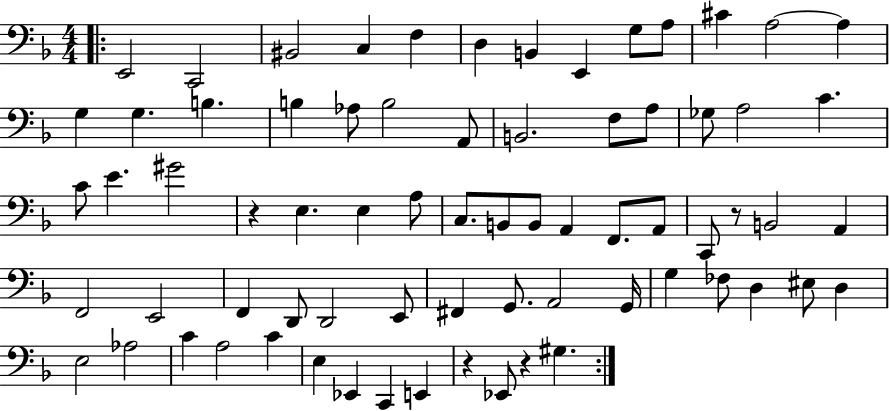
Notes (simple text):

E2/h C2/h B#2/h C3/q F3/q D3/q B2/q E2/q G3/e A3/e C#4/q A3/h A3/q G3/q G3/q. B3/q. B3/q Ab3/e B3/h A2/e B2/h. F3/e A3/e Gb3/e A3/h C4/q. C4/e E4/q. G#4/h R/q E3/q. E3/q A3/e C3/e. B2/e B2/e A2/q F2/e. A2/e C2/e R/e B2/h A2/q F2/h E2/h F2/q D2/e D2/h E2/e F#2/q G2/e. A2/h G2/s G3/q Fb3/e D3/q E#3/e D3/q E3/h Ab3/h C4/q A3/h C4/q E3/q Eb2/q C2/q E2/q R/q Eb2/e R/q G#3/q.